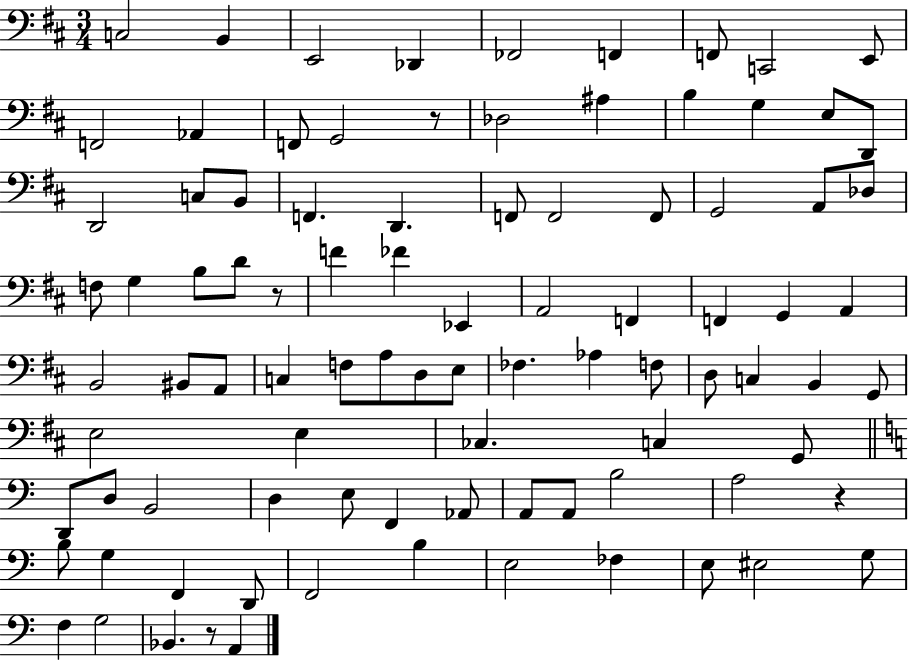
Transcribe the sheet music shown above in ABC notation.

X:1
T:
M:3/4
L:1/8
K:D clef=bass
=C,4 B,,2 | E,,4 _D,,2 | _F,,4 =F,,2 | =F,, =C,,4 E,, |
=F,,4 _A,,2 | =F,, G,,4 z | _D,4 ^A,2 | B,2 G,2 E, D,, |
D,,4 =C, B,, | =F,,3 D,,3 | =F,, =F,,4 =F,, | G,,4 A,, _D, |
=F, G,2 B, D z | =F2 _F2 _E,,2 | A,,4 =F,,2 | =F,,2 G,,2 A,,2 |
B,,4 ^B,, A,, | =C,2 =F, A, D, E, | _F,3 _A,2 =F, | D, =C,2 B,,2 G,, |
E,4 E,2 | _C,3 =C,2 G,, ||
K:Am clef=bass
D,, D, B,,4 | D,2 E, F,,2 _A,, | A,, A,, B,4 | A,4 z2 |
B, G,2 F,,2 D,, | F,,4 B,2 | E,4 _F,2 | E, ^E,4 G, |
F,2 G,4 | _B,,3 z A,,2 |]